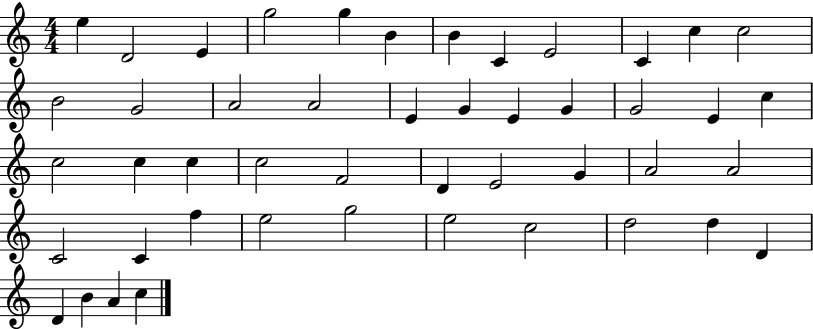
{
  \clef treble
  \numericTimeSignature
  \time 4/4
  \key c \major
  e''4 d'2 e'4 | g''2 g''4 b'4 | b'4 c'4 e'2 | c'4 c''4 c''2 | \break b'2 g'2 | a'2 a'2 | e'4 g'4 e'4 g'4 | g'2 e'4 c''4 | \break c''2 c''4 c''4 | c''2 f'2 | d'4 e'2 g'4 | a'2 a'2 | \break c'2 c'4 f''4 | e''2 g''2 | e''2 c''2 | d''2 d''4 d'4 | \break d'4 b'4 a'4 c''4 | \bar "|."
}